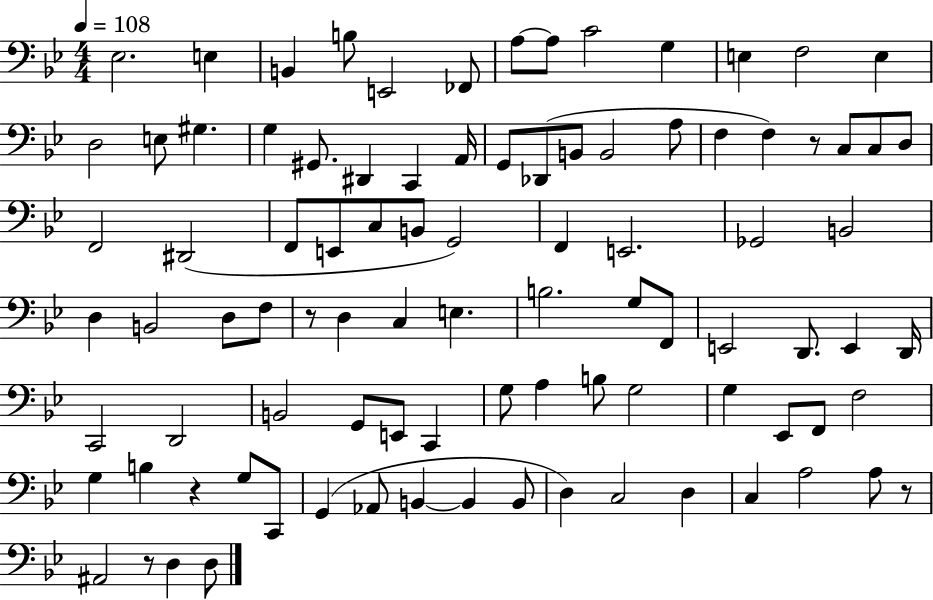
{
  \clef bass
  \numericTimeSignature
  \time 4/4
  \key bes \major
  \tempo 4 = 108
  ees2. e4 | b,4 b8 e,2 fes,8 | a8~ a8 c'2 g4 | e4 f2 e4 | \break d2 e8 gis4. | g4 gis,8. dis,4 c,4 a,16 | g,8 des,8( b,8 b,2 a8 | f4 f4) r8 c8 c8 d8 | \break f,2 dis,2( | f,8 e,8 c8 b,8 g,2) | f,4 e,2. | ges,2 b,2 | \break d4 b,2 d8 f8 | r8 d4 c4 e4. | b2. g8 f,8 | e,2 d,8. e,4 d,16 | \break c,2 d,2 | b,2 g,8 e,8 c,4 | g8 a4 b8 g2 | g4 ees,8 f,8 f2 | \break g4 b4 r4 g8 c,8 | g,4( aes,8 b,4~ b,4 b,8 | d4) c2 d4 | c4 a2 a8 r8 | \break ais,2 r8 d4 d8 | \bar "|."
}